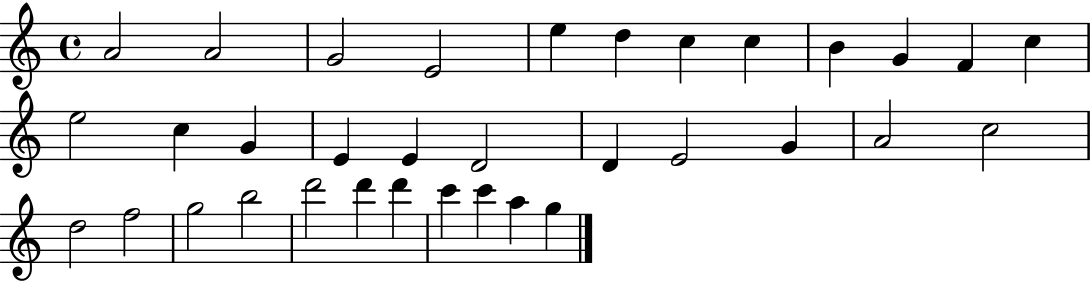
A4/h A4/h G4/h E4/h E5/q D5/q C5/q C5/q B4/q G4/q F4/q C5/q E5/h C5/q G4/q E4/q E4/q D4/h D4/q E4/h G4/q A4/h C5/h D5/h F5/h G5/h B5/h D6/h D6/q D6/q C6/q C6/q A5/q G5/q